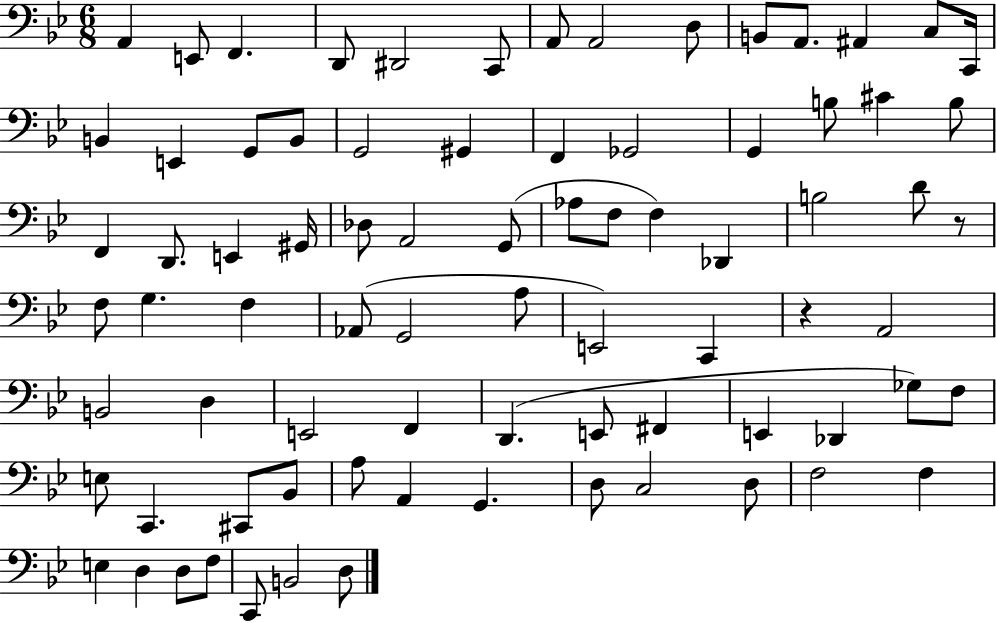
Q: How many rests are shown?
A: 2